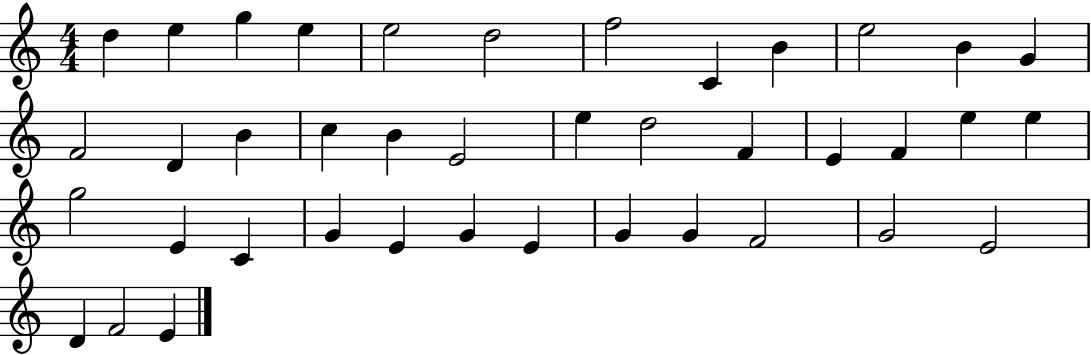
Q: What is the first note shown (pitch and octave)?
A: D5